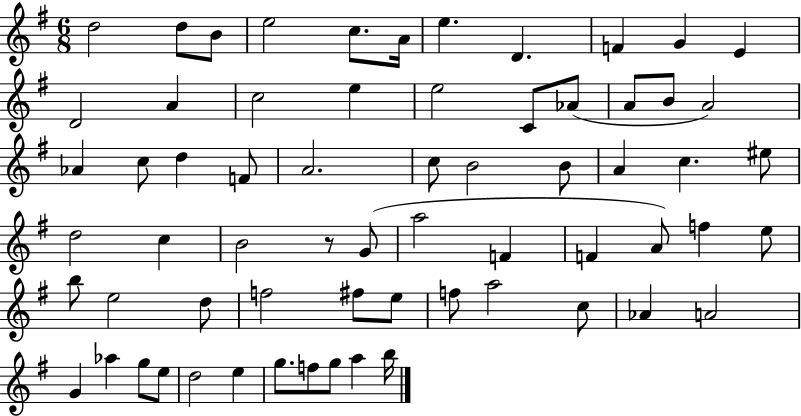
{
  \clef treble
  \numericTimeSignature
  \time 6/8
  \key g \major
  d''2 d''8 b'8 | e''2 c''8. a'16 | e''4. d'4. | f'4 g'4 e'4 | \break d'2 a'4 | c''2 e''4 | e''2 c'8 aes'8( | a'8 b'8 a'2) | \break aes'4 c''8 d''4 f'8 | a'2. | c''8 b'2 b'8 | a'4 c''4. eis''8 | \break d''2 c''4 | b'2 r8 g'8( | a''2 f'4 | f'4 a'8) f''4 e''8 | \break b''8 e''2 d''8 | f''2 fis''8 e''8 | f''8 a''2 c''8 | aes'4 a'2 | \break g'4 aes''4 g''8 e''8 | d''2 e''4 | g''8. f''8 g''8 a''4 b''16 | \bar "|."
}